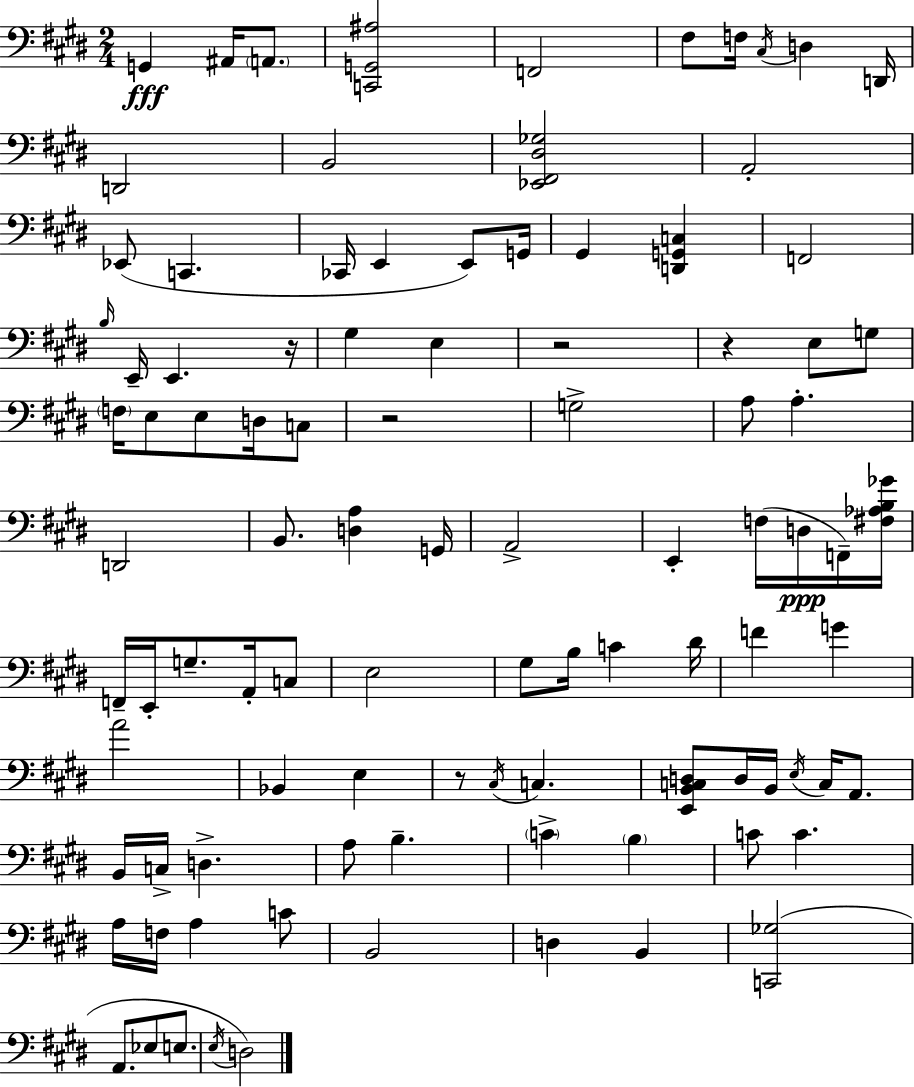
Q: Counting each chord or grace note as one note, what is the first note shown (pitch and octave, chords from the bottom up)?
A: G2